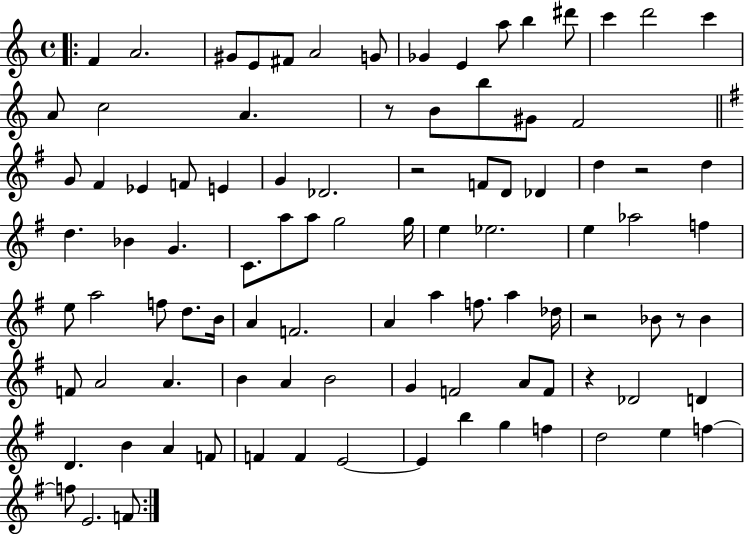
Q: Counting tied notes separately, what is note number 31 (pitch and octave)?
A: D4